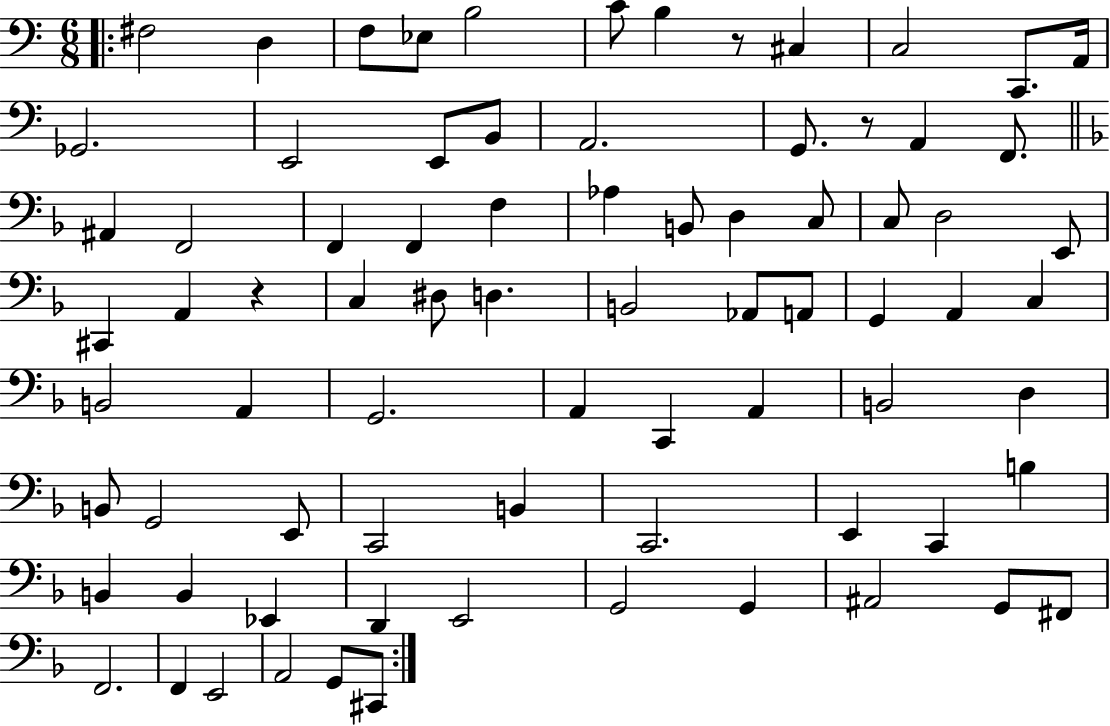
F#3/h D3/q F3/e Eb3/e B3/h C4/e B3/q R/e C#3/q C3/h C2/e. A2/s Gb2/h. E2/h E2/e B2/e A2/h. G2/e. R/e A2/q F2/e. A#2/q F2/h F2/q F2/q F3/q Ab3/q B2/e D3/q C3/e C3/e D3/h E2/e C#2/q A2/q R/q C3/q D#3/e D3/q. B2/h Ab2/e A2/e G2/q A2/q C3/q B2/h A2/q G2/h. A2/q C2/q A2/q B2/h D3/q B2/e G2/h E2/e C2/h B2/q C2/h. E2/q C2/q B3/q B2/q B2/q Eb2/q D2/q E2/h G2/h G2/q A#2/h G2/e F#2/e F2/h. F2/q E2/h A2/h G2/e C#2/e